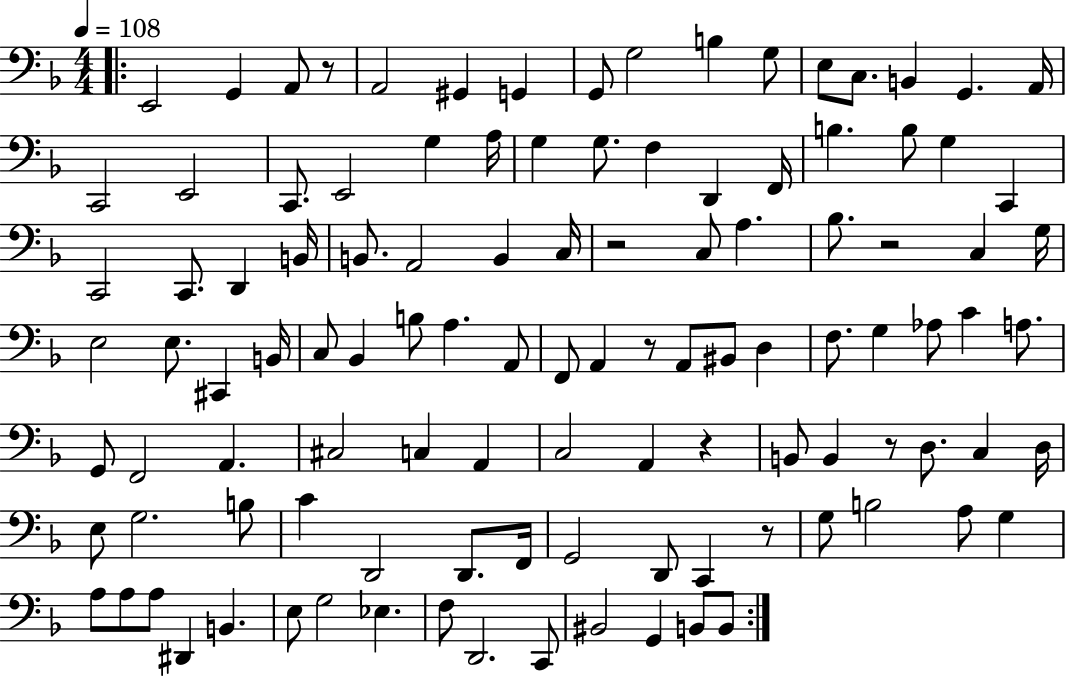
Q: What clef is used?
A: bass